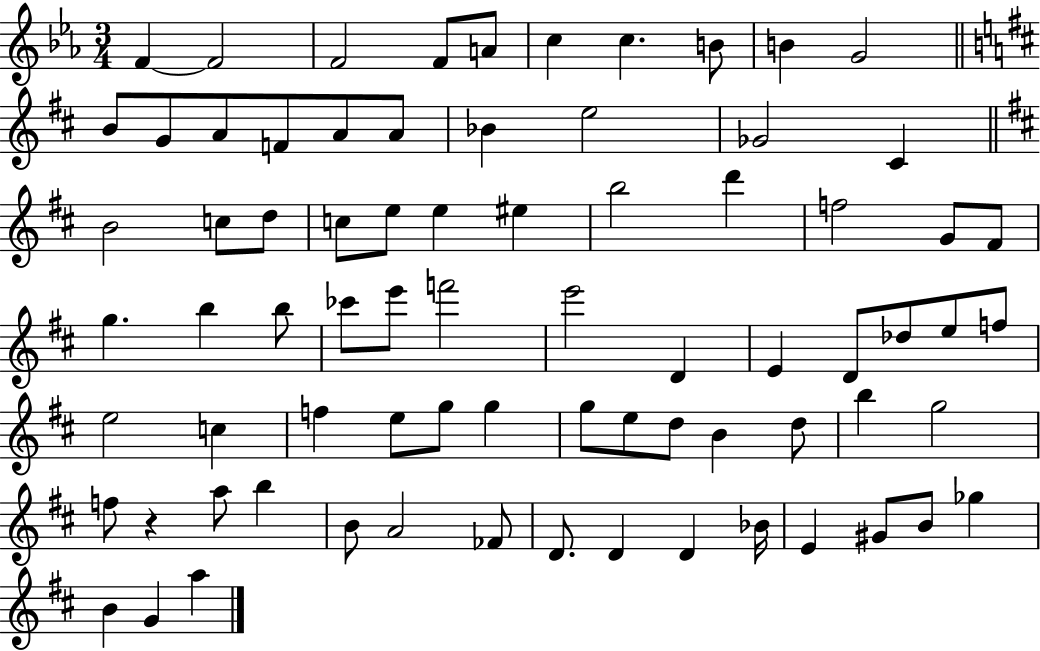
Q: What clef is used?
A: treble